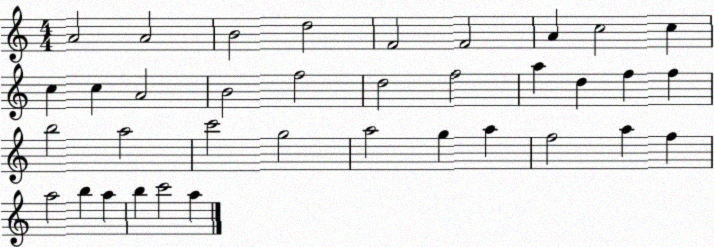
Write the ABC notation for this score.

X:1
T:
M:4/4
L:1/8
K:C
A4 A4 | B4 d4 | F4 F4 | A2 c4 c2 |
c2 c2 A4 | B4 f4 | d4 f4 | a2 d2 f2 f2 |
b4 a4 | c'4 g4 | a4 g2 a2 | f4 a2 f2 |
a4 b2 a2 | b2 c'4 a2 |]